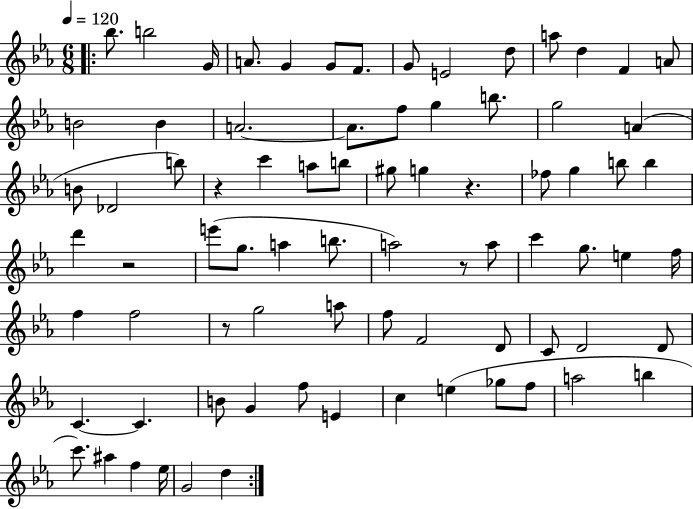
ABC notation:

X:1
T:
M:6/8
L:1/8
Q:1/4=120
K:Eb
|: b3/2 =b4 G/2 | =A3/2 G2 G F3/2 | G =E4 d | =a d2 F2 =A |
=B4 =B2 | =A6- | =A3/2 f g2 =b3/2 | g4 (=A2 |
=B _D4 =b) | z2 c'2 =a =b | ^g =g2 z3 | _f g2 =b =b2 |
d'2 z4 | (=e' g3/2 =a2 =b3/2 | =a4) z =a | c'2 g3/2 =e2 f/2 |
f2 f4 | z g4 =a | f F4 D | C D4 D |
C3- C3 | =B G2 f =E2 | c2 (=e2 _g f | =a4 =b2 |
c'3/2) ^a2 f2 e/2 | G4 d2 :|